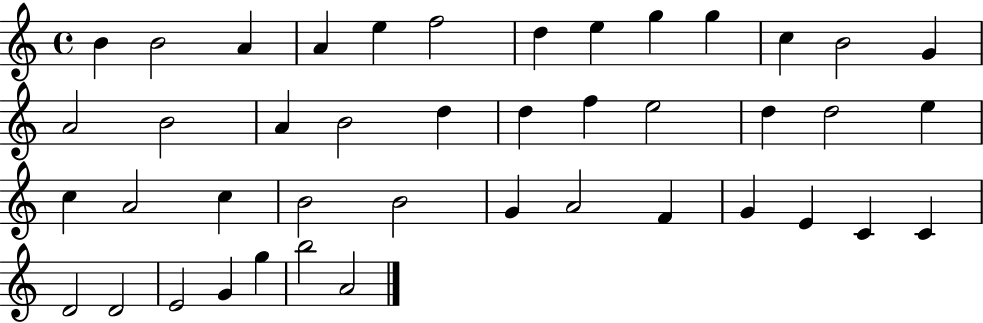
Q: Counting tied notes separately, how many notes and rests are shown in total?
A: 43